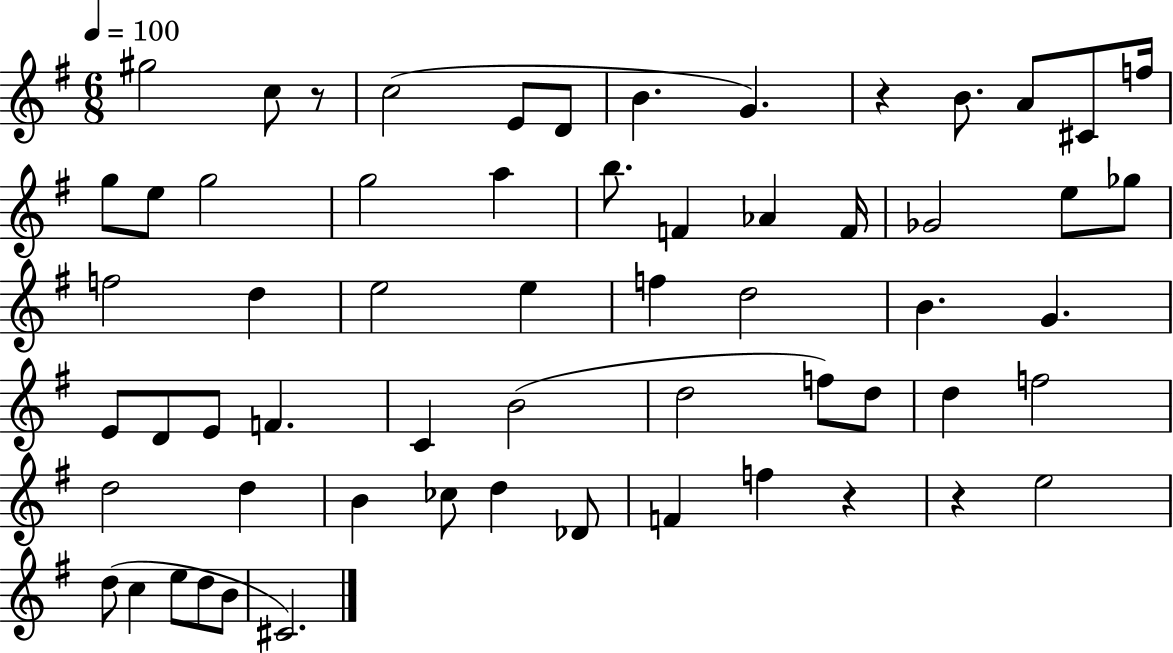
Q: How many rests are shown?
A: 4